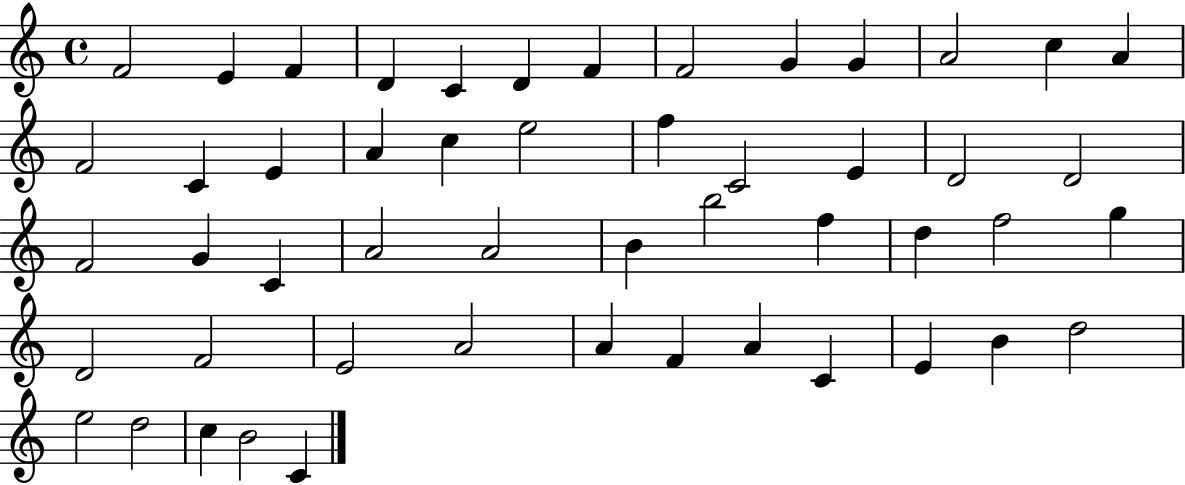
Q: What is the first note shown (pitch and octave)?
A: F4